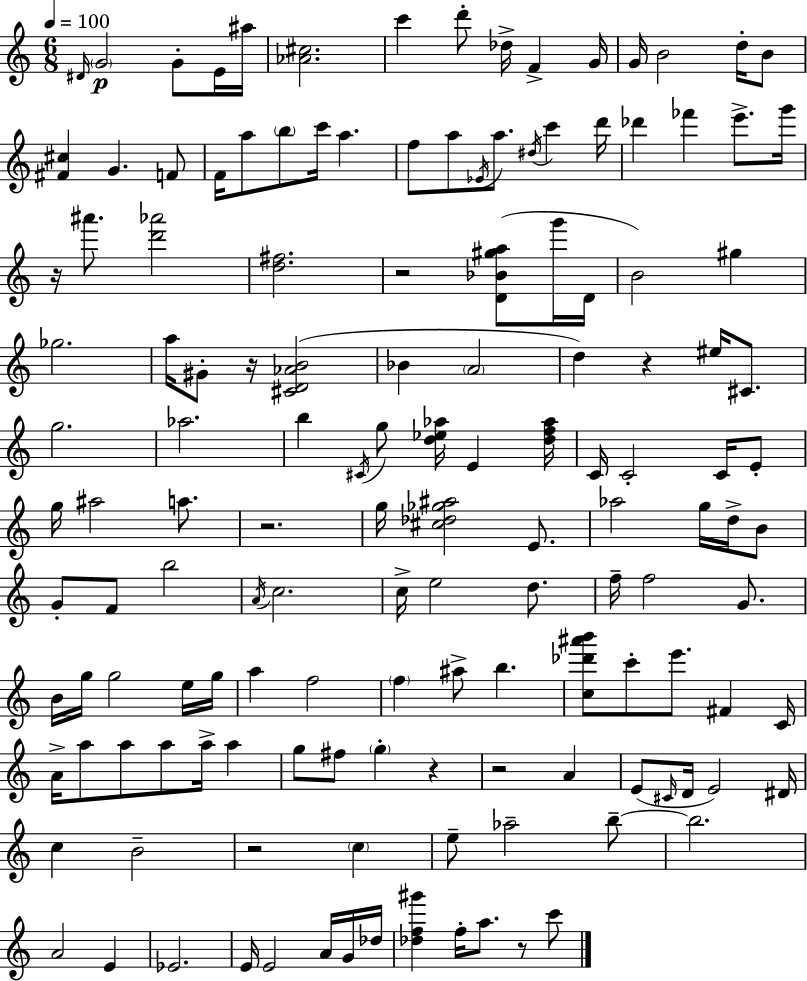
{D#4/s} G4/h G4/e E4/s A#5/s [Ab4,C#5]/h. C6/q D6/e Db5/s F4/q G4/s G4/s B4/h D5/s B4/e [F#4,C#5]/q G4/q. F4/e F4/s A5/e B5/e C6/s A5/q. F5/e A5/e {Eb4/s} A5/e. {D#5/s} C6/q D6/s Db6/q Fb6/q E6/e. G6/s R/s A#6/e. [D6,Ab6]/h [D5,F#5]/h. R/h [D4,Bb4,G#5,A5]/e G6/s D4/s B4/h G#5/q Gb5/h. A5/s G#4/e R/s [C#4,D4,Ab4,B4]/h Bb4/q A4/h D5/q R/q E#5/s C#4/e. G5/h. Ab5/h. B5/q {C#4/s} G5/e [D5,Eb5,Ab5]/s E4/q [D5,F5,Ab5]/s C4/s C4/h C4/s E4/e G5/s A#5/h A5/e. R/h. G5/s [C#5,Db5,Gb5,A#5]/h E4/e. Ab5/h G5/s D5/s B4/e G4/e F4/e B5/h {A4/s} C5/h. C5/s E5/h D5/e. F5/s F5/h G4/e. B4/s G5/s G5/h E5/s G5/s A5/q F5/h F5/q A#5/e B5/q. [C5,Db6,A#6,B6]/e C6/e E6/e. F#4/q C4/s A4/s A5/e A5/e A5/e A5/s A5/q G5/e F#5/e G5/q R/q R/h A4/q E4/e {C#4/s} D4/s E4/h D#4/s C5/q B4/h R/h C5/q E5/e Ab5/h B5/e B5/h. A4/h E4/q Eb4/h. E4/s E4/h A4/s G4/s Db5/s [Db5,F5,G#6]/q F5/s A5/e. R/e C6/e